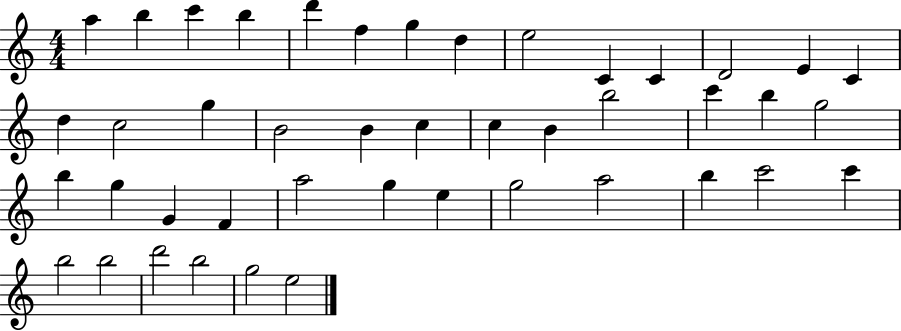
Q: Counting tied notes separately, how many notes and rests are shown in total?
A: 44